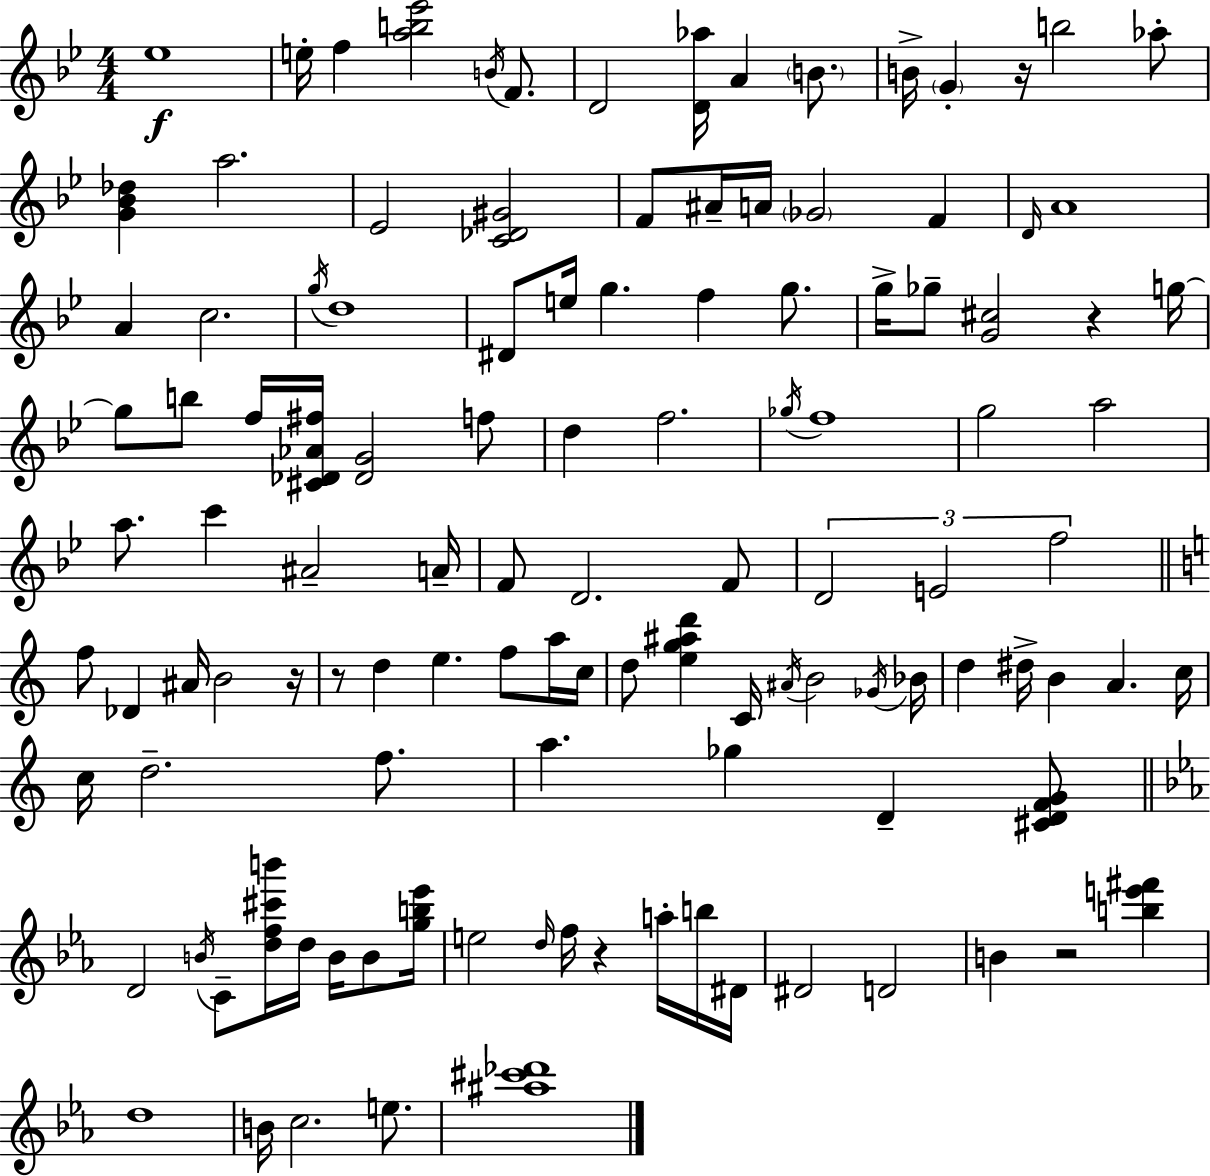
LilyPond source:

{
  \clef treble
  \numericTimeSignature
  \time 4/4
  \key g \minor
  ees''1\f | e''16-. f''4 <a'' b'' ees'''>2 \acciaccatura { b'16 } f'8. | d'2 <d' aes''>16 a'4 \parenthesize b'8. | b'16-> \parenthesize g'4-. r16 b''2 aes''8-. | \break <g' bes' des''>4 a''2. | ees'2 <c' des' gis'>2 | f'8 ais'16-- a'16 \parenthesize ges'2 f'4 | \grace { d'16 } a'1 | \break a'4 c''2. | \acciaccatura { g''16 } d''1 | dis'8 e''16 g''4. f''4 g''8. | g''16-> ges''8-- <g' cis''>2 r4 g''16~ | \break g''8 b''8 f''16 <cis' des' aes' fis''>16 <des' g'>2 f''8 | d''4 f''2. | \acciaccatura { ges''16 } f''1 | g''2 a''2 | \break a''8. c'''4 ais'2-- a'16-- | f'8 d'2. f'8 | \tuplet 3/2 { d'2 e'2 f''2 } | \bar "||" \break \key c \major f''8 des'4 ais'16 b'2 r16 | r8 d''4 e''4. f''8 a''16 c''16 | d''8 <e'' g'' ais'' d'''>4 c'16 \acciaccatura { ais'16 } b'2 \acciaccatura { ges'16 } bes'16 | d''4 dis''16-> b'4 a'4. c''16 | \break c''16 d''2.-- f''8. | a''4. ges''4 d'4-- <cis' d' f' g'>8 | \bar "||" \break \key ees \major d'2 \acciaccatura { b'16 } c'8-- <d'' f'' cis''' b'''>16 d''16 b'16 b'8 <g'' b'' ees'''>16 | e''2 \grace { d''16 } f''16 r4 a''16-. b''16 dis'16 | dis'2 d'2 | b'4 r2 <b'' e''' fis'''>4 | \break d''1 | b'16 c''2. e''8. | <ais'' cis''' des'''>1 | \bar "|."
}